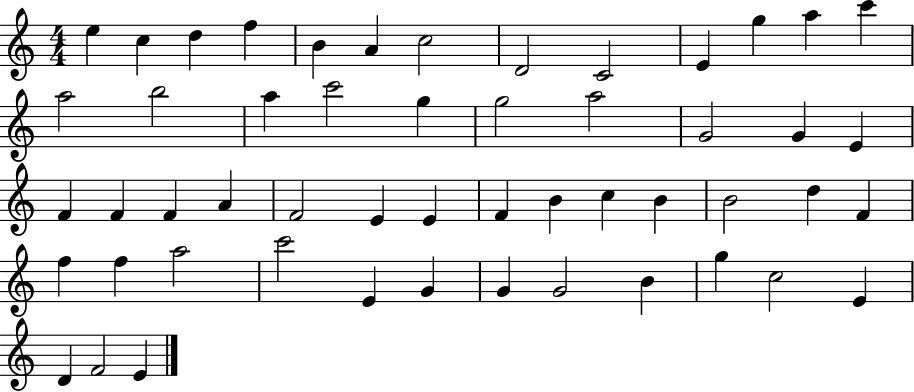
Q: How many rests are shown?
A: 0